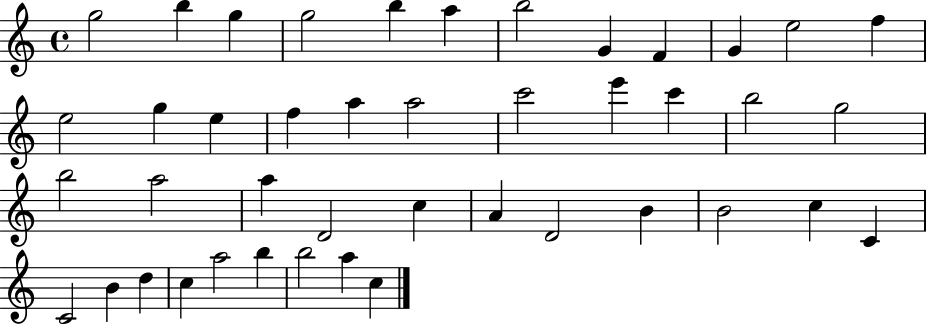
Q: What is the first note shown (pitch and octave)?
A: G5